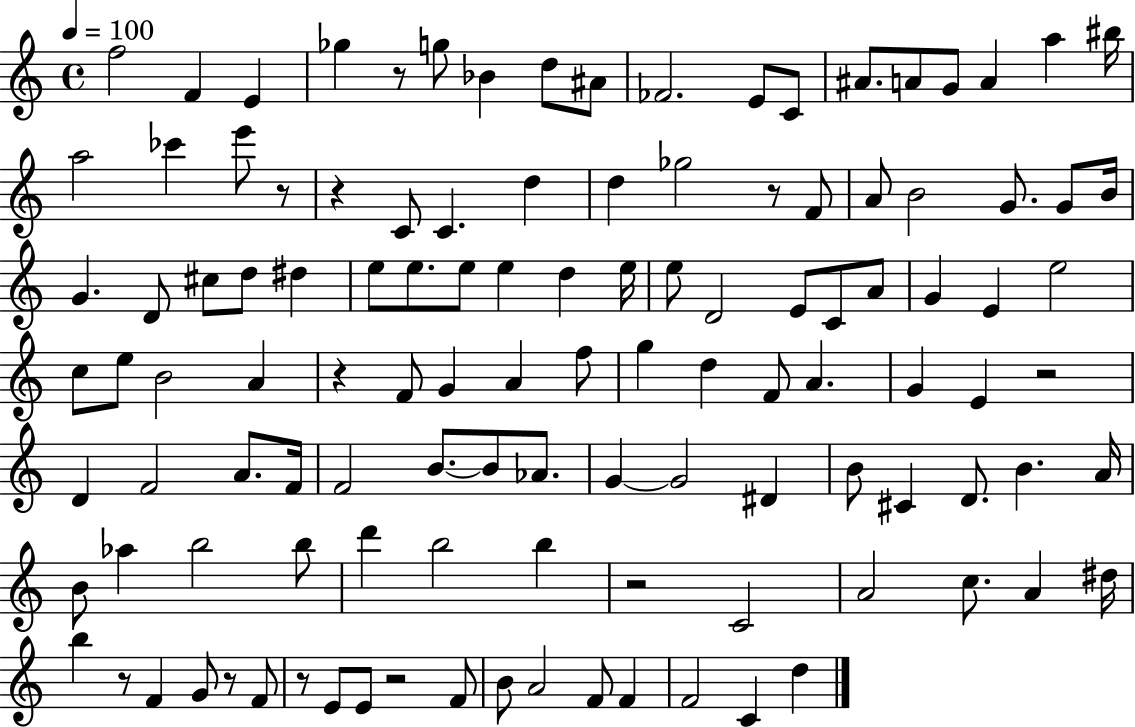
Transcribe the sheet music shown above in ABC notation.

X:1
T:
M:C
L:1/8
Q:1/4=100
K:C
f4 F2 E2 | _g2 z =g _B2 d ^A | _F6 E C | ^A3/2 =A G =A2 =a2 ^b/2 |
a4 _c'2 e' z | z2 C C3 d2 | d2 _g4 z F | A B4 G3/2 G B/2 |
G3 D ^c d ^d2 | e e3/2 e e2 d2 e/2 | e D4 E C A | G2 E2 e4 |
c e B4 A2 | z2 F G2 A2 f | g2 d2 F A3 | G2 E2 z4 |
D2 F4 A3/2 F/2 | F4 B3/2- B _A3/2 | G2- G4 ^D2 | B ^C2 D3/2 B3 A/2 |
B _a2 b4 b | d'2 b4 b2 | z4 C4 | A4 c3/2 A2 ^d/2 |
b2 z F2 G z F | z E E z4 F | B A4 F F2 | F4 C2 d2 |]